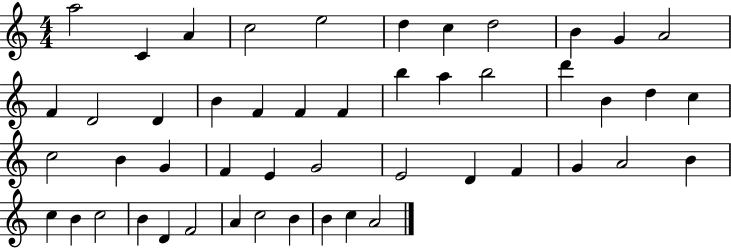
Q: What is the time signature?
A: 4/4